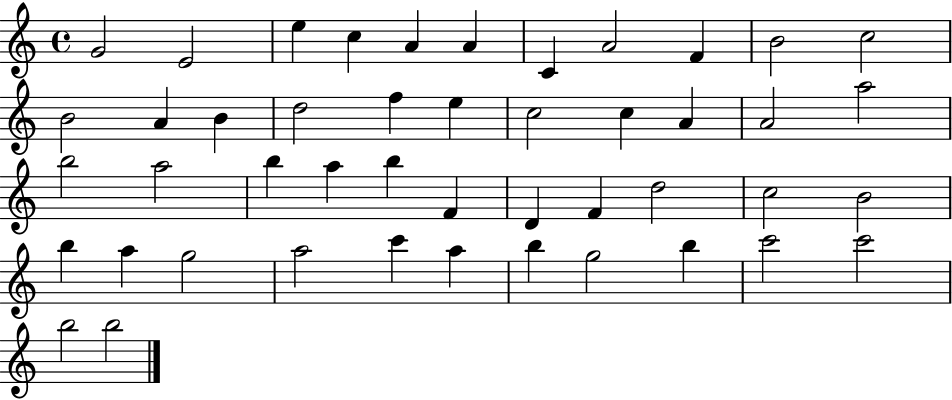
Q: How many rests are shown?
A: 0